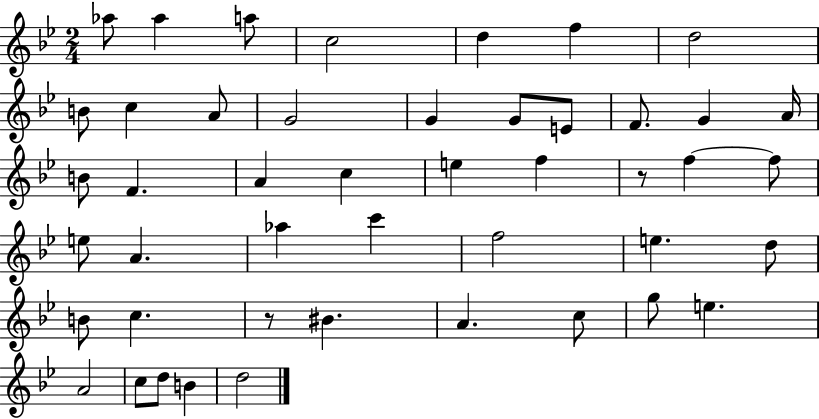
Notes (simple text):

Ab5/e Ab5/q A5/e C5/h D5/q F5/q D5/h B4/e C5/q A4/e G4/h G4/q G4/e E4/e F4/e. G4/q A4/s B4/e F4/q. A4/q C5/q E5/q F5/q R/e F5/q F5/e E5/e A4/q. Ab5/q C6/q F5/h E5/q. D5/e B4/e C5/q. R/e B#4/q. A4/q. C5/e G5/e E5/q. A4/h C5/e D5/e B4/q D5/h